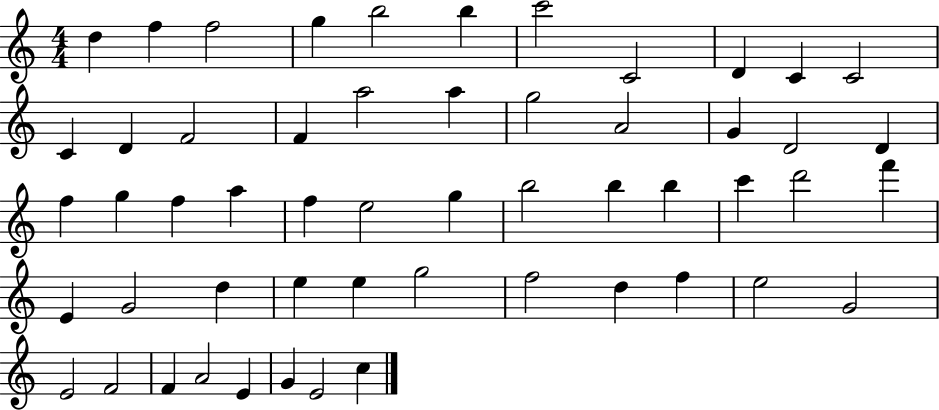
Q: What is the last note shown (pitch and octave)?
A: C5